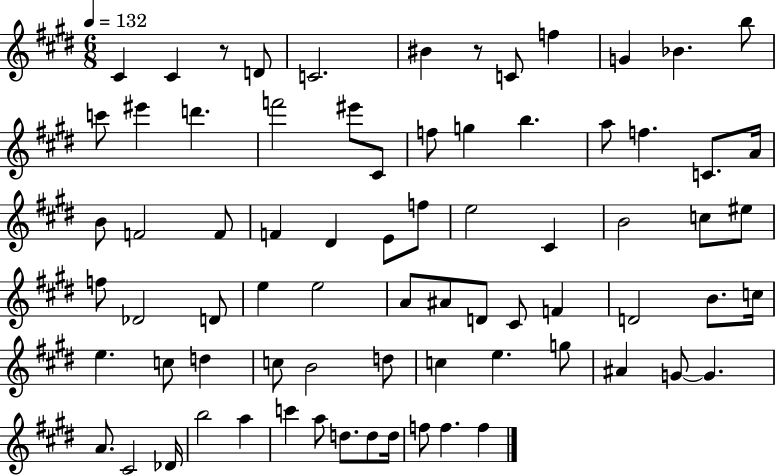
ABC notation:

X:1
T:
M:6/8
L:1/8
Q:1/4=132
K:E
C2 C2 z =D | =C6 | ^B2 z =C =f2 | =G2 _B3 =b |
=c' ^e'2 =d'3 | =f'4 ^e' C | =f =g2 b3 | a =f3 =C3/2 A/2 |
B =F4 =F | =F2 D2 E =f | e4 C2 | B4 =c ^e |
=f _D4 =D | e2 e4 | A ^A =D C =F2 | =D4 B3/2 =c/2 |
e3 =c =d2 | =c B4 =d | =c2 e3 =g | ^A2 =G- =G3 |
A3/2 C4 _D/2 | b4 a2 | =c'2 a =d3/2 =d =d/2 | =f =f3 =f2 |]